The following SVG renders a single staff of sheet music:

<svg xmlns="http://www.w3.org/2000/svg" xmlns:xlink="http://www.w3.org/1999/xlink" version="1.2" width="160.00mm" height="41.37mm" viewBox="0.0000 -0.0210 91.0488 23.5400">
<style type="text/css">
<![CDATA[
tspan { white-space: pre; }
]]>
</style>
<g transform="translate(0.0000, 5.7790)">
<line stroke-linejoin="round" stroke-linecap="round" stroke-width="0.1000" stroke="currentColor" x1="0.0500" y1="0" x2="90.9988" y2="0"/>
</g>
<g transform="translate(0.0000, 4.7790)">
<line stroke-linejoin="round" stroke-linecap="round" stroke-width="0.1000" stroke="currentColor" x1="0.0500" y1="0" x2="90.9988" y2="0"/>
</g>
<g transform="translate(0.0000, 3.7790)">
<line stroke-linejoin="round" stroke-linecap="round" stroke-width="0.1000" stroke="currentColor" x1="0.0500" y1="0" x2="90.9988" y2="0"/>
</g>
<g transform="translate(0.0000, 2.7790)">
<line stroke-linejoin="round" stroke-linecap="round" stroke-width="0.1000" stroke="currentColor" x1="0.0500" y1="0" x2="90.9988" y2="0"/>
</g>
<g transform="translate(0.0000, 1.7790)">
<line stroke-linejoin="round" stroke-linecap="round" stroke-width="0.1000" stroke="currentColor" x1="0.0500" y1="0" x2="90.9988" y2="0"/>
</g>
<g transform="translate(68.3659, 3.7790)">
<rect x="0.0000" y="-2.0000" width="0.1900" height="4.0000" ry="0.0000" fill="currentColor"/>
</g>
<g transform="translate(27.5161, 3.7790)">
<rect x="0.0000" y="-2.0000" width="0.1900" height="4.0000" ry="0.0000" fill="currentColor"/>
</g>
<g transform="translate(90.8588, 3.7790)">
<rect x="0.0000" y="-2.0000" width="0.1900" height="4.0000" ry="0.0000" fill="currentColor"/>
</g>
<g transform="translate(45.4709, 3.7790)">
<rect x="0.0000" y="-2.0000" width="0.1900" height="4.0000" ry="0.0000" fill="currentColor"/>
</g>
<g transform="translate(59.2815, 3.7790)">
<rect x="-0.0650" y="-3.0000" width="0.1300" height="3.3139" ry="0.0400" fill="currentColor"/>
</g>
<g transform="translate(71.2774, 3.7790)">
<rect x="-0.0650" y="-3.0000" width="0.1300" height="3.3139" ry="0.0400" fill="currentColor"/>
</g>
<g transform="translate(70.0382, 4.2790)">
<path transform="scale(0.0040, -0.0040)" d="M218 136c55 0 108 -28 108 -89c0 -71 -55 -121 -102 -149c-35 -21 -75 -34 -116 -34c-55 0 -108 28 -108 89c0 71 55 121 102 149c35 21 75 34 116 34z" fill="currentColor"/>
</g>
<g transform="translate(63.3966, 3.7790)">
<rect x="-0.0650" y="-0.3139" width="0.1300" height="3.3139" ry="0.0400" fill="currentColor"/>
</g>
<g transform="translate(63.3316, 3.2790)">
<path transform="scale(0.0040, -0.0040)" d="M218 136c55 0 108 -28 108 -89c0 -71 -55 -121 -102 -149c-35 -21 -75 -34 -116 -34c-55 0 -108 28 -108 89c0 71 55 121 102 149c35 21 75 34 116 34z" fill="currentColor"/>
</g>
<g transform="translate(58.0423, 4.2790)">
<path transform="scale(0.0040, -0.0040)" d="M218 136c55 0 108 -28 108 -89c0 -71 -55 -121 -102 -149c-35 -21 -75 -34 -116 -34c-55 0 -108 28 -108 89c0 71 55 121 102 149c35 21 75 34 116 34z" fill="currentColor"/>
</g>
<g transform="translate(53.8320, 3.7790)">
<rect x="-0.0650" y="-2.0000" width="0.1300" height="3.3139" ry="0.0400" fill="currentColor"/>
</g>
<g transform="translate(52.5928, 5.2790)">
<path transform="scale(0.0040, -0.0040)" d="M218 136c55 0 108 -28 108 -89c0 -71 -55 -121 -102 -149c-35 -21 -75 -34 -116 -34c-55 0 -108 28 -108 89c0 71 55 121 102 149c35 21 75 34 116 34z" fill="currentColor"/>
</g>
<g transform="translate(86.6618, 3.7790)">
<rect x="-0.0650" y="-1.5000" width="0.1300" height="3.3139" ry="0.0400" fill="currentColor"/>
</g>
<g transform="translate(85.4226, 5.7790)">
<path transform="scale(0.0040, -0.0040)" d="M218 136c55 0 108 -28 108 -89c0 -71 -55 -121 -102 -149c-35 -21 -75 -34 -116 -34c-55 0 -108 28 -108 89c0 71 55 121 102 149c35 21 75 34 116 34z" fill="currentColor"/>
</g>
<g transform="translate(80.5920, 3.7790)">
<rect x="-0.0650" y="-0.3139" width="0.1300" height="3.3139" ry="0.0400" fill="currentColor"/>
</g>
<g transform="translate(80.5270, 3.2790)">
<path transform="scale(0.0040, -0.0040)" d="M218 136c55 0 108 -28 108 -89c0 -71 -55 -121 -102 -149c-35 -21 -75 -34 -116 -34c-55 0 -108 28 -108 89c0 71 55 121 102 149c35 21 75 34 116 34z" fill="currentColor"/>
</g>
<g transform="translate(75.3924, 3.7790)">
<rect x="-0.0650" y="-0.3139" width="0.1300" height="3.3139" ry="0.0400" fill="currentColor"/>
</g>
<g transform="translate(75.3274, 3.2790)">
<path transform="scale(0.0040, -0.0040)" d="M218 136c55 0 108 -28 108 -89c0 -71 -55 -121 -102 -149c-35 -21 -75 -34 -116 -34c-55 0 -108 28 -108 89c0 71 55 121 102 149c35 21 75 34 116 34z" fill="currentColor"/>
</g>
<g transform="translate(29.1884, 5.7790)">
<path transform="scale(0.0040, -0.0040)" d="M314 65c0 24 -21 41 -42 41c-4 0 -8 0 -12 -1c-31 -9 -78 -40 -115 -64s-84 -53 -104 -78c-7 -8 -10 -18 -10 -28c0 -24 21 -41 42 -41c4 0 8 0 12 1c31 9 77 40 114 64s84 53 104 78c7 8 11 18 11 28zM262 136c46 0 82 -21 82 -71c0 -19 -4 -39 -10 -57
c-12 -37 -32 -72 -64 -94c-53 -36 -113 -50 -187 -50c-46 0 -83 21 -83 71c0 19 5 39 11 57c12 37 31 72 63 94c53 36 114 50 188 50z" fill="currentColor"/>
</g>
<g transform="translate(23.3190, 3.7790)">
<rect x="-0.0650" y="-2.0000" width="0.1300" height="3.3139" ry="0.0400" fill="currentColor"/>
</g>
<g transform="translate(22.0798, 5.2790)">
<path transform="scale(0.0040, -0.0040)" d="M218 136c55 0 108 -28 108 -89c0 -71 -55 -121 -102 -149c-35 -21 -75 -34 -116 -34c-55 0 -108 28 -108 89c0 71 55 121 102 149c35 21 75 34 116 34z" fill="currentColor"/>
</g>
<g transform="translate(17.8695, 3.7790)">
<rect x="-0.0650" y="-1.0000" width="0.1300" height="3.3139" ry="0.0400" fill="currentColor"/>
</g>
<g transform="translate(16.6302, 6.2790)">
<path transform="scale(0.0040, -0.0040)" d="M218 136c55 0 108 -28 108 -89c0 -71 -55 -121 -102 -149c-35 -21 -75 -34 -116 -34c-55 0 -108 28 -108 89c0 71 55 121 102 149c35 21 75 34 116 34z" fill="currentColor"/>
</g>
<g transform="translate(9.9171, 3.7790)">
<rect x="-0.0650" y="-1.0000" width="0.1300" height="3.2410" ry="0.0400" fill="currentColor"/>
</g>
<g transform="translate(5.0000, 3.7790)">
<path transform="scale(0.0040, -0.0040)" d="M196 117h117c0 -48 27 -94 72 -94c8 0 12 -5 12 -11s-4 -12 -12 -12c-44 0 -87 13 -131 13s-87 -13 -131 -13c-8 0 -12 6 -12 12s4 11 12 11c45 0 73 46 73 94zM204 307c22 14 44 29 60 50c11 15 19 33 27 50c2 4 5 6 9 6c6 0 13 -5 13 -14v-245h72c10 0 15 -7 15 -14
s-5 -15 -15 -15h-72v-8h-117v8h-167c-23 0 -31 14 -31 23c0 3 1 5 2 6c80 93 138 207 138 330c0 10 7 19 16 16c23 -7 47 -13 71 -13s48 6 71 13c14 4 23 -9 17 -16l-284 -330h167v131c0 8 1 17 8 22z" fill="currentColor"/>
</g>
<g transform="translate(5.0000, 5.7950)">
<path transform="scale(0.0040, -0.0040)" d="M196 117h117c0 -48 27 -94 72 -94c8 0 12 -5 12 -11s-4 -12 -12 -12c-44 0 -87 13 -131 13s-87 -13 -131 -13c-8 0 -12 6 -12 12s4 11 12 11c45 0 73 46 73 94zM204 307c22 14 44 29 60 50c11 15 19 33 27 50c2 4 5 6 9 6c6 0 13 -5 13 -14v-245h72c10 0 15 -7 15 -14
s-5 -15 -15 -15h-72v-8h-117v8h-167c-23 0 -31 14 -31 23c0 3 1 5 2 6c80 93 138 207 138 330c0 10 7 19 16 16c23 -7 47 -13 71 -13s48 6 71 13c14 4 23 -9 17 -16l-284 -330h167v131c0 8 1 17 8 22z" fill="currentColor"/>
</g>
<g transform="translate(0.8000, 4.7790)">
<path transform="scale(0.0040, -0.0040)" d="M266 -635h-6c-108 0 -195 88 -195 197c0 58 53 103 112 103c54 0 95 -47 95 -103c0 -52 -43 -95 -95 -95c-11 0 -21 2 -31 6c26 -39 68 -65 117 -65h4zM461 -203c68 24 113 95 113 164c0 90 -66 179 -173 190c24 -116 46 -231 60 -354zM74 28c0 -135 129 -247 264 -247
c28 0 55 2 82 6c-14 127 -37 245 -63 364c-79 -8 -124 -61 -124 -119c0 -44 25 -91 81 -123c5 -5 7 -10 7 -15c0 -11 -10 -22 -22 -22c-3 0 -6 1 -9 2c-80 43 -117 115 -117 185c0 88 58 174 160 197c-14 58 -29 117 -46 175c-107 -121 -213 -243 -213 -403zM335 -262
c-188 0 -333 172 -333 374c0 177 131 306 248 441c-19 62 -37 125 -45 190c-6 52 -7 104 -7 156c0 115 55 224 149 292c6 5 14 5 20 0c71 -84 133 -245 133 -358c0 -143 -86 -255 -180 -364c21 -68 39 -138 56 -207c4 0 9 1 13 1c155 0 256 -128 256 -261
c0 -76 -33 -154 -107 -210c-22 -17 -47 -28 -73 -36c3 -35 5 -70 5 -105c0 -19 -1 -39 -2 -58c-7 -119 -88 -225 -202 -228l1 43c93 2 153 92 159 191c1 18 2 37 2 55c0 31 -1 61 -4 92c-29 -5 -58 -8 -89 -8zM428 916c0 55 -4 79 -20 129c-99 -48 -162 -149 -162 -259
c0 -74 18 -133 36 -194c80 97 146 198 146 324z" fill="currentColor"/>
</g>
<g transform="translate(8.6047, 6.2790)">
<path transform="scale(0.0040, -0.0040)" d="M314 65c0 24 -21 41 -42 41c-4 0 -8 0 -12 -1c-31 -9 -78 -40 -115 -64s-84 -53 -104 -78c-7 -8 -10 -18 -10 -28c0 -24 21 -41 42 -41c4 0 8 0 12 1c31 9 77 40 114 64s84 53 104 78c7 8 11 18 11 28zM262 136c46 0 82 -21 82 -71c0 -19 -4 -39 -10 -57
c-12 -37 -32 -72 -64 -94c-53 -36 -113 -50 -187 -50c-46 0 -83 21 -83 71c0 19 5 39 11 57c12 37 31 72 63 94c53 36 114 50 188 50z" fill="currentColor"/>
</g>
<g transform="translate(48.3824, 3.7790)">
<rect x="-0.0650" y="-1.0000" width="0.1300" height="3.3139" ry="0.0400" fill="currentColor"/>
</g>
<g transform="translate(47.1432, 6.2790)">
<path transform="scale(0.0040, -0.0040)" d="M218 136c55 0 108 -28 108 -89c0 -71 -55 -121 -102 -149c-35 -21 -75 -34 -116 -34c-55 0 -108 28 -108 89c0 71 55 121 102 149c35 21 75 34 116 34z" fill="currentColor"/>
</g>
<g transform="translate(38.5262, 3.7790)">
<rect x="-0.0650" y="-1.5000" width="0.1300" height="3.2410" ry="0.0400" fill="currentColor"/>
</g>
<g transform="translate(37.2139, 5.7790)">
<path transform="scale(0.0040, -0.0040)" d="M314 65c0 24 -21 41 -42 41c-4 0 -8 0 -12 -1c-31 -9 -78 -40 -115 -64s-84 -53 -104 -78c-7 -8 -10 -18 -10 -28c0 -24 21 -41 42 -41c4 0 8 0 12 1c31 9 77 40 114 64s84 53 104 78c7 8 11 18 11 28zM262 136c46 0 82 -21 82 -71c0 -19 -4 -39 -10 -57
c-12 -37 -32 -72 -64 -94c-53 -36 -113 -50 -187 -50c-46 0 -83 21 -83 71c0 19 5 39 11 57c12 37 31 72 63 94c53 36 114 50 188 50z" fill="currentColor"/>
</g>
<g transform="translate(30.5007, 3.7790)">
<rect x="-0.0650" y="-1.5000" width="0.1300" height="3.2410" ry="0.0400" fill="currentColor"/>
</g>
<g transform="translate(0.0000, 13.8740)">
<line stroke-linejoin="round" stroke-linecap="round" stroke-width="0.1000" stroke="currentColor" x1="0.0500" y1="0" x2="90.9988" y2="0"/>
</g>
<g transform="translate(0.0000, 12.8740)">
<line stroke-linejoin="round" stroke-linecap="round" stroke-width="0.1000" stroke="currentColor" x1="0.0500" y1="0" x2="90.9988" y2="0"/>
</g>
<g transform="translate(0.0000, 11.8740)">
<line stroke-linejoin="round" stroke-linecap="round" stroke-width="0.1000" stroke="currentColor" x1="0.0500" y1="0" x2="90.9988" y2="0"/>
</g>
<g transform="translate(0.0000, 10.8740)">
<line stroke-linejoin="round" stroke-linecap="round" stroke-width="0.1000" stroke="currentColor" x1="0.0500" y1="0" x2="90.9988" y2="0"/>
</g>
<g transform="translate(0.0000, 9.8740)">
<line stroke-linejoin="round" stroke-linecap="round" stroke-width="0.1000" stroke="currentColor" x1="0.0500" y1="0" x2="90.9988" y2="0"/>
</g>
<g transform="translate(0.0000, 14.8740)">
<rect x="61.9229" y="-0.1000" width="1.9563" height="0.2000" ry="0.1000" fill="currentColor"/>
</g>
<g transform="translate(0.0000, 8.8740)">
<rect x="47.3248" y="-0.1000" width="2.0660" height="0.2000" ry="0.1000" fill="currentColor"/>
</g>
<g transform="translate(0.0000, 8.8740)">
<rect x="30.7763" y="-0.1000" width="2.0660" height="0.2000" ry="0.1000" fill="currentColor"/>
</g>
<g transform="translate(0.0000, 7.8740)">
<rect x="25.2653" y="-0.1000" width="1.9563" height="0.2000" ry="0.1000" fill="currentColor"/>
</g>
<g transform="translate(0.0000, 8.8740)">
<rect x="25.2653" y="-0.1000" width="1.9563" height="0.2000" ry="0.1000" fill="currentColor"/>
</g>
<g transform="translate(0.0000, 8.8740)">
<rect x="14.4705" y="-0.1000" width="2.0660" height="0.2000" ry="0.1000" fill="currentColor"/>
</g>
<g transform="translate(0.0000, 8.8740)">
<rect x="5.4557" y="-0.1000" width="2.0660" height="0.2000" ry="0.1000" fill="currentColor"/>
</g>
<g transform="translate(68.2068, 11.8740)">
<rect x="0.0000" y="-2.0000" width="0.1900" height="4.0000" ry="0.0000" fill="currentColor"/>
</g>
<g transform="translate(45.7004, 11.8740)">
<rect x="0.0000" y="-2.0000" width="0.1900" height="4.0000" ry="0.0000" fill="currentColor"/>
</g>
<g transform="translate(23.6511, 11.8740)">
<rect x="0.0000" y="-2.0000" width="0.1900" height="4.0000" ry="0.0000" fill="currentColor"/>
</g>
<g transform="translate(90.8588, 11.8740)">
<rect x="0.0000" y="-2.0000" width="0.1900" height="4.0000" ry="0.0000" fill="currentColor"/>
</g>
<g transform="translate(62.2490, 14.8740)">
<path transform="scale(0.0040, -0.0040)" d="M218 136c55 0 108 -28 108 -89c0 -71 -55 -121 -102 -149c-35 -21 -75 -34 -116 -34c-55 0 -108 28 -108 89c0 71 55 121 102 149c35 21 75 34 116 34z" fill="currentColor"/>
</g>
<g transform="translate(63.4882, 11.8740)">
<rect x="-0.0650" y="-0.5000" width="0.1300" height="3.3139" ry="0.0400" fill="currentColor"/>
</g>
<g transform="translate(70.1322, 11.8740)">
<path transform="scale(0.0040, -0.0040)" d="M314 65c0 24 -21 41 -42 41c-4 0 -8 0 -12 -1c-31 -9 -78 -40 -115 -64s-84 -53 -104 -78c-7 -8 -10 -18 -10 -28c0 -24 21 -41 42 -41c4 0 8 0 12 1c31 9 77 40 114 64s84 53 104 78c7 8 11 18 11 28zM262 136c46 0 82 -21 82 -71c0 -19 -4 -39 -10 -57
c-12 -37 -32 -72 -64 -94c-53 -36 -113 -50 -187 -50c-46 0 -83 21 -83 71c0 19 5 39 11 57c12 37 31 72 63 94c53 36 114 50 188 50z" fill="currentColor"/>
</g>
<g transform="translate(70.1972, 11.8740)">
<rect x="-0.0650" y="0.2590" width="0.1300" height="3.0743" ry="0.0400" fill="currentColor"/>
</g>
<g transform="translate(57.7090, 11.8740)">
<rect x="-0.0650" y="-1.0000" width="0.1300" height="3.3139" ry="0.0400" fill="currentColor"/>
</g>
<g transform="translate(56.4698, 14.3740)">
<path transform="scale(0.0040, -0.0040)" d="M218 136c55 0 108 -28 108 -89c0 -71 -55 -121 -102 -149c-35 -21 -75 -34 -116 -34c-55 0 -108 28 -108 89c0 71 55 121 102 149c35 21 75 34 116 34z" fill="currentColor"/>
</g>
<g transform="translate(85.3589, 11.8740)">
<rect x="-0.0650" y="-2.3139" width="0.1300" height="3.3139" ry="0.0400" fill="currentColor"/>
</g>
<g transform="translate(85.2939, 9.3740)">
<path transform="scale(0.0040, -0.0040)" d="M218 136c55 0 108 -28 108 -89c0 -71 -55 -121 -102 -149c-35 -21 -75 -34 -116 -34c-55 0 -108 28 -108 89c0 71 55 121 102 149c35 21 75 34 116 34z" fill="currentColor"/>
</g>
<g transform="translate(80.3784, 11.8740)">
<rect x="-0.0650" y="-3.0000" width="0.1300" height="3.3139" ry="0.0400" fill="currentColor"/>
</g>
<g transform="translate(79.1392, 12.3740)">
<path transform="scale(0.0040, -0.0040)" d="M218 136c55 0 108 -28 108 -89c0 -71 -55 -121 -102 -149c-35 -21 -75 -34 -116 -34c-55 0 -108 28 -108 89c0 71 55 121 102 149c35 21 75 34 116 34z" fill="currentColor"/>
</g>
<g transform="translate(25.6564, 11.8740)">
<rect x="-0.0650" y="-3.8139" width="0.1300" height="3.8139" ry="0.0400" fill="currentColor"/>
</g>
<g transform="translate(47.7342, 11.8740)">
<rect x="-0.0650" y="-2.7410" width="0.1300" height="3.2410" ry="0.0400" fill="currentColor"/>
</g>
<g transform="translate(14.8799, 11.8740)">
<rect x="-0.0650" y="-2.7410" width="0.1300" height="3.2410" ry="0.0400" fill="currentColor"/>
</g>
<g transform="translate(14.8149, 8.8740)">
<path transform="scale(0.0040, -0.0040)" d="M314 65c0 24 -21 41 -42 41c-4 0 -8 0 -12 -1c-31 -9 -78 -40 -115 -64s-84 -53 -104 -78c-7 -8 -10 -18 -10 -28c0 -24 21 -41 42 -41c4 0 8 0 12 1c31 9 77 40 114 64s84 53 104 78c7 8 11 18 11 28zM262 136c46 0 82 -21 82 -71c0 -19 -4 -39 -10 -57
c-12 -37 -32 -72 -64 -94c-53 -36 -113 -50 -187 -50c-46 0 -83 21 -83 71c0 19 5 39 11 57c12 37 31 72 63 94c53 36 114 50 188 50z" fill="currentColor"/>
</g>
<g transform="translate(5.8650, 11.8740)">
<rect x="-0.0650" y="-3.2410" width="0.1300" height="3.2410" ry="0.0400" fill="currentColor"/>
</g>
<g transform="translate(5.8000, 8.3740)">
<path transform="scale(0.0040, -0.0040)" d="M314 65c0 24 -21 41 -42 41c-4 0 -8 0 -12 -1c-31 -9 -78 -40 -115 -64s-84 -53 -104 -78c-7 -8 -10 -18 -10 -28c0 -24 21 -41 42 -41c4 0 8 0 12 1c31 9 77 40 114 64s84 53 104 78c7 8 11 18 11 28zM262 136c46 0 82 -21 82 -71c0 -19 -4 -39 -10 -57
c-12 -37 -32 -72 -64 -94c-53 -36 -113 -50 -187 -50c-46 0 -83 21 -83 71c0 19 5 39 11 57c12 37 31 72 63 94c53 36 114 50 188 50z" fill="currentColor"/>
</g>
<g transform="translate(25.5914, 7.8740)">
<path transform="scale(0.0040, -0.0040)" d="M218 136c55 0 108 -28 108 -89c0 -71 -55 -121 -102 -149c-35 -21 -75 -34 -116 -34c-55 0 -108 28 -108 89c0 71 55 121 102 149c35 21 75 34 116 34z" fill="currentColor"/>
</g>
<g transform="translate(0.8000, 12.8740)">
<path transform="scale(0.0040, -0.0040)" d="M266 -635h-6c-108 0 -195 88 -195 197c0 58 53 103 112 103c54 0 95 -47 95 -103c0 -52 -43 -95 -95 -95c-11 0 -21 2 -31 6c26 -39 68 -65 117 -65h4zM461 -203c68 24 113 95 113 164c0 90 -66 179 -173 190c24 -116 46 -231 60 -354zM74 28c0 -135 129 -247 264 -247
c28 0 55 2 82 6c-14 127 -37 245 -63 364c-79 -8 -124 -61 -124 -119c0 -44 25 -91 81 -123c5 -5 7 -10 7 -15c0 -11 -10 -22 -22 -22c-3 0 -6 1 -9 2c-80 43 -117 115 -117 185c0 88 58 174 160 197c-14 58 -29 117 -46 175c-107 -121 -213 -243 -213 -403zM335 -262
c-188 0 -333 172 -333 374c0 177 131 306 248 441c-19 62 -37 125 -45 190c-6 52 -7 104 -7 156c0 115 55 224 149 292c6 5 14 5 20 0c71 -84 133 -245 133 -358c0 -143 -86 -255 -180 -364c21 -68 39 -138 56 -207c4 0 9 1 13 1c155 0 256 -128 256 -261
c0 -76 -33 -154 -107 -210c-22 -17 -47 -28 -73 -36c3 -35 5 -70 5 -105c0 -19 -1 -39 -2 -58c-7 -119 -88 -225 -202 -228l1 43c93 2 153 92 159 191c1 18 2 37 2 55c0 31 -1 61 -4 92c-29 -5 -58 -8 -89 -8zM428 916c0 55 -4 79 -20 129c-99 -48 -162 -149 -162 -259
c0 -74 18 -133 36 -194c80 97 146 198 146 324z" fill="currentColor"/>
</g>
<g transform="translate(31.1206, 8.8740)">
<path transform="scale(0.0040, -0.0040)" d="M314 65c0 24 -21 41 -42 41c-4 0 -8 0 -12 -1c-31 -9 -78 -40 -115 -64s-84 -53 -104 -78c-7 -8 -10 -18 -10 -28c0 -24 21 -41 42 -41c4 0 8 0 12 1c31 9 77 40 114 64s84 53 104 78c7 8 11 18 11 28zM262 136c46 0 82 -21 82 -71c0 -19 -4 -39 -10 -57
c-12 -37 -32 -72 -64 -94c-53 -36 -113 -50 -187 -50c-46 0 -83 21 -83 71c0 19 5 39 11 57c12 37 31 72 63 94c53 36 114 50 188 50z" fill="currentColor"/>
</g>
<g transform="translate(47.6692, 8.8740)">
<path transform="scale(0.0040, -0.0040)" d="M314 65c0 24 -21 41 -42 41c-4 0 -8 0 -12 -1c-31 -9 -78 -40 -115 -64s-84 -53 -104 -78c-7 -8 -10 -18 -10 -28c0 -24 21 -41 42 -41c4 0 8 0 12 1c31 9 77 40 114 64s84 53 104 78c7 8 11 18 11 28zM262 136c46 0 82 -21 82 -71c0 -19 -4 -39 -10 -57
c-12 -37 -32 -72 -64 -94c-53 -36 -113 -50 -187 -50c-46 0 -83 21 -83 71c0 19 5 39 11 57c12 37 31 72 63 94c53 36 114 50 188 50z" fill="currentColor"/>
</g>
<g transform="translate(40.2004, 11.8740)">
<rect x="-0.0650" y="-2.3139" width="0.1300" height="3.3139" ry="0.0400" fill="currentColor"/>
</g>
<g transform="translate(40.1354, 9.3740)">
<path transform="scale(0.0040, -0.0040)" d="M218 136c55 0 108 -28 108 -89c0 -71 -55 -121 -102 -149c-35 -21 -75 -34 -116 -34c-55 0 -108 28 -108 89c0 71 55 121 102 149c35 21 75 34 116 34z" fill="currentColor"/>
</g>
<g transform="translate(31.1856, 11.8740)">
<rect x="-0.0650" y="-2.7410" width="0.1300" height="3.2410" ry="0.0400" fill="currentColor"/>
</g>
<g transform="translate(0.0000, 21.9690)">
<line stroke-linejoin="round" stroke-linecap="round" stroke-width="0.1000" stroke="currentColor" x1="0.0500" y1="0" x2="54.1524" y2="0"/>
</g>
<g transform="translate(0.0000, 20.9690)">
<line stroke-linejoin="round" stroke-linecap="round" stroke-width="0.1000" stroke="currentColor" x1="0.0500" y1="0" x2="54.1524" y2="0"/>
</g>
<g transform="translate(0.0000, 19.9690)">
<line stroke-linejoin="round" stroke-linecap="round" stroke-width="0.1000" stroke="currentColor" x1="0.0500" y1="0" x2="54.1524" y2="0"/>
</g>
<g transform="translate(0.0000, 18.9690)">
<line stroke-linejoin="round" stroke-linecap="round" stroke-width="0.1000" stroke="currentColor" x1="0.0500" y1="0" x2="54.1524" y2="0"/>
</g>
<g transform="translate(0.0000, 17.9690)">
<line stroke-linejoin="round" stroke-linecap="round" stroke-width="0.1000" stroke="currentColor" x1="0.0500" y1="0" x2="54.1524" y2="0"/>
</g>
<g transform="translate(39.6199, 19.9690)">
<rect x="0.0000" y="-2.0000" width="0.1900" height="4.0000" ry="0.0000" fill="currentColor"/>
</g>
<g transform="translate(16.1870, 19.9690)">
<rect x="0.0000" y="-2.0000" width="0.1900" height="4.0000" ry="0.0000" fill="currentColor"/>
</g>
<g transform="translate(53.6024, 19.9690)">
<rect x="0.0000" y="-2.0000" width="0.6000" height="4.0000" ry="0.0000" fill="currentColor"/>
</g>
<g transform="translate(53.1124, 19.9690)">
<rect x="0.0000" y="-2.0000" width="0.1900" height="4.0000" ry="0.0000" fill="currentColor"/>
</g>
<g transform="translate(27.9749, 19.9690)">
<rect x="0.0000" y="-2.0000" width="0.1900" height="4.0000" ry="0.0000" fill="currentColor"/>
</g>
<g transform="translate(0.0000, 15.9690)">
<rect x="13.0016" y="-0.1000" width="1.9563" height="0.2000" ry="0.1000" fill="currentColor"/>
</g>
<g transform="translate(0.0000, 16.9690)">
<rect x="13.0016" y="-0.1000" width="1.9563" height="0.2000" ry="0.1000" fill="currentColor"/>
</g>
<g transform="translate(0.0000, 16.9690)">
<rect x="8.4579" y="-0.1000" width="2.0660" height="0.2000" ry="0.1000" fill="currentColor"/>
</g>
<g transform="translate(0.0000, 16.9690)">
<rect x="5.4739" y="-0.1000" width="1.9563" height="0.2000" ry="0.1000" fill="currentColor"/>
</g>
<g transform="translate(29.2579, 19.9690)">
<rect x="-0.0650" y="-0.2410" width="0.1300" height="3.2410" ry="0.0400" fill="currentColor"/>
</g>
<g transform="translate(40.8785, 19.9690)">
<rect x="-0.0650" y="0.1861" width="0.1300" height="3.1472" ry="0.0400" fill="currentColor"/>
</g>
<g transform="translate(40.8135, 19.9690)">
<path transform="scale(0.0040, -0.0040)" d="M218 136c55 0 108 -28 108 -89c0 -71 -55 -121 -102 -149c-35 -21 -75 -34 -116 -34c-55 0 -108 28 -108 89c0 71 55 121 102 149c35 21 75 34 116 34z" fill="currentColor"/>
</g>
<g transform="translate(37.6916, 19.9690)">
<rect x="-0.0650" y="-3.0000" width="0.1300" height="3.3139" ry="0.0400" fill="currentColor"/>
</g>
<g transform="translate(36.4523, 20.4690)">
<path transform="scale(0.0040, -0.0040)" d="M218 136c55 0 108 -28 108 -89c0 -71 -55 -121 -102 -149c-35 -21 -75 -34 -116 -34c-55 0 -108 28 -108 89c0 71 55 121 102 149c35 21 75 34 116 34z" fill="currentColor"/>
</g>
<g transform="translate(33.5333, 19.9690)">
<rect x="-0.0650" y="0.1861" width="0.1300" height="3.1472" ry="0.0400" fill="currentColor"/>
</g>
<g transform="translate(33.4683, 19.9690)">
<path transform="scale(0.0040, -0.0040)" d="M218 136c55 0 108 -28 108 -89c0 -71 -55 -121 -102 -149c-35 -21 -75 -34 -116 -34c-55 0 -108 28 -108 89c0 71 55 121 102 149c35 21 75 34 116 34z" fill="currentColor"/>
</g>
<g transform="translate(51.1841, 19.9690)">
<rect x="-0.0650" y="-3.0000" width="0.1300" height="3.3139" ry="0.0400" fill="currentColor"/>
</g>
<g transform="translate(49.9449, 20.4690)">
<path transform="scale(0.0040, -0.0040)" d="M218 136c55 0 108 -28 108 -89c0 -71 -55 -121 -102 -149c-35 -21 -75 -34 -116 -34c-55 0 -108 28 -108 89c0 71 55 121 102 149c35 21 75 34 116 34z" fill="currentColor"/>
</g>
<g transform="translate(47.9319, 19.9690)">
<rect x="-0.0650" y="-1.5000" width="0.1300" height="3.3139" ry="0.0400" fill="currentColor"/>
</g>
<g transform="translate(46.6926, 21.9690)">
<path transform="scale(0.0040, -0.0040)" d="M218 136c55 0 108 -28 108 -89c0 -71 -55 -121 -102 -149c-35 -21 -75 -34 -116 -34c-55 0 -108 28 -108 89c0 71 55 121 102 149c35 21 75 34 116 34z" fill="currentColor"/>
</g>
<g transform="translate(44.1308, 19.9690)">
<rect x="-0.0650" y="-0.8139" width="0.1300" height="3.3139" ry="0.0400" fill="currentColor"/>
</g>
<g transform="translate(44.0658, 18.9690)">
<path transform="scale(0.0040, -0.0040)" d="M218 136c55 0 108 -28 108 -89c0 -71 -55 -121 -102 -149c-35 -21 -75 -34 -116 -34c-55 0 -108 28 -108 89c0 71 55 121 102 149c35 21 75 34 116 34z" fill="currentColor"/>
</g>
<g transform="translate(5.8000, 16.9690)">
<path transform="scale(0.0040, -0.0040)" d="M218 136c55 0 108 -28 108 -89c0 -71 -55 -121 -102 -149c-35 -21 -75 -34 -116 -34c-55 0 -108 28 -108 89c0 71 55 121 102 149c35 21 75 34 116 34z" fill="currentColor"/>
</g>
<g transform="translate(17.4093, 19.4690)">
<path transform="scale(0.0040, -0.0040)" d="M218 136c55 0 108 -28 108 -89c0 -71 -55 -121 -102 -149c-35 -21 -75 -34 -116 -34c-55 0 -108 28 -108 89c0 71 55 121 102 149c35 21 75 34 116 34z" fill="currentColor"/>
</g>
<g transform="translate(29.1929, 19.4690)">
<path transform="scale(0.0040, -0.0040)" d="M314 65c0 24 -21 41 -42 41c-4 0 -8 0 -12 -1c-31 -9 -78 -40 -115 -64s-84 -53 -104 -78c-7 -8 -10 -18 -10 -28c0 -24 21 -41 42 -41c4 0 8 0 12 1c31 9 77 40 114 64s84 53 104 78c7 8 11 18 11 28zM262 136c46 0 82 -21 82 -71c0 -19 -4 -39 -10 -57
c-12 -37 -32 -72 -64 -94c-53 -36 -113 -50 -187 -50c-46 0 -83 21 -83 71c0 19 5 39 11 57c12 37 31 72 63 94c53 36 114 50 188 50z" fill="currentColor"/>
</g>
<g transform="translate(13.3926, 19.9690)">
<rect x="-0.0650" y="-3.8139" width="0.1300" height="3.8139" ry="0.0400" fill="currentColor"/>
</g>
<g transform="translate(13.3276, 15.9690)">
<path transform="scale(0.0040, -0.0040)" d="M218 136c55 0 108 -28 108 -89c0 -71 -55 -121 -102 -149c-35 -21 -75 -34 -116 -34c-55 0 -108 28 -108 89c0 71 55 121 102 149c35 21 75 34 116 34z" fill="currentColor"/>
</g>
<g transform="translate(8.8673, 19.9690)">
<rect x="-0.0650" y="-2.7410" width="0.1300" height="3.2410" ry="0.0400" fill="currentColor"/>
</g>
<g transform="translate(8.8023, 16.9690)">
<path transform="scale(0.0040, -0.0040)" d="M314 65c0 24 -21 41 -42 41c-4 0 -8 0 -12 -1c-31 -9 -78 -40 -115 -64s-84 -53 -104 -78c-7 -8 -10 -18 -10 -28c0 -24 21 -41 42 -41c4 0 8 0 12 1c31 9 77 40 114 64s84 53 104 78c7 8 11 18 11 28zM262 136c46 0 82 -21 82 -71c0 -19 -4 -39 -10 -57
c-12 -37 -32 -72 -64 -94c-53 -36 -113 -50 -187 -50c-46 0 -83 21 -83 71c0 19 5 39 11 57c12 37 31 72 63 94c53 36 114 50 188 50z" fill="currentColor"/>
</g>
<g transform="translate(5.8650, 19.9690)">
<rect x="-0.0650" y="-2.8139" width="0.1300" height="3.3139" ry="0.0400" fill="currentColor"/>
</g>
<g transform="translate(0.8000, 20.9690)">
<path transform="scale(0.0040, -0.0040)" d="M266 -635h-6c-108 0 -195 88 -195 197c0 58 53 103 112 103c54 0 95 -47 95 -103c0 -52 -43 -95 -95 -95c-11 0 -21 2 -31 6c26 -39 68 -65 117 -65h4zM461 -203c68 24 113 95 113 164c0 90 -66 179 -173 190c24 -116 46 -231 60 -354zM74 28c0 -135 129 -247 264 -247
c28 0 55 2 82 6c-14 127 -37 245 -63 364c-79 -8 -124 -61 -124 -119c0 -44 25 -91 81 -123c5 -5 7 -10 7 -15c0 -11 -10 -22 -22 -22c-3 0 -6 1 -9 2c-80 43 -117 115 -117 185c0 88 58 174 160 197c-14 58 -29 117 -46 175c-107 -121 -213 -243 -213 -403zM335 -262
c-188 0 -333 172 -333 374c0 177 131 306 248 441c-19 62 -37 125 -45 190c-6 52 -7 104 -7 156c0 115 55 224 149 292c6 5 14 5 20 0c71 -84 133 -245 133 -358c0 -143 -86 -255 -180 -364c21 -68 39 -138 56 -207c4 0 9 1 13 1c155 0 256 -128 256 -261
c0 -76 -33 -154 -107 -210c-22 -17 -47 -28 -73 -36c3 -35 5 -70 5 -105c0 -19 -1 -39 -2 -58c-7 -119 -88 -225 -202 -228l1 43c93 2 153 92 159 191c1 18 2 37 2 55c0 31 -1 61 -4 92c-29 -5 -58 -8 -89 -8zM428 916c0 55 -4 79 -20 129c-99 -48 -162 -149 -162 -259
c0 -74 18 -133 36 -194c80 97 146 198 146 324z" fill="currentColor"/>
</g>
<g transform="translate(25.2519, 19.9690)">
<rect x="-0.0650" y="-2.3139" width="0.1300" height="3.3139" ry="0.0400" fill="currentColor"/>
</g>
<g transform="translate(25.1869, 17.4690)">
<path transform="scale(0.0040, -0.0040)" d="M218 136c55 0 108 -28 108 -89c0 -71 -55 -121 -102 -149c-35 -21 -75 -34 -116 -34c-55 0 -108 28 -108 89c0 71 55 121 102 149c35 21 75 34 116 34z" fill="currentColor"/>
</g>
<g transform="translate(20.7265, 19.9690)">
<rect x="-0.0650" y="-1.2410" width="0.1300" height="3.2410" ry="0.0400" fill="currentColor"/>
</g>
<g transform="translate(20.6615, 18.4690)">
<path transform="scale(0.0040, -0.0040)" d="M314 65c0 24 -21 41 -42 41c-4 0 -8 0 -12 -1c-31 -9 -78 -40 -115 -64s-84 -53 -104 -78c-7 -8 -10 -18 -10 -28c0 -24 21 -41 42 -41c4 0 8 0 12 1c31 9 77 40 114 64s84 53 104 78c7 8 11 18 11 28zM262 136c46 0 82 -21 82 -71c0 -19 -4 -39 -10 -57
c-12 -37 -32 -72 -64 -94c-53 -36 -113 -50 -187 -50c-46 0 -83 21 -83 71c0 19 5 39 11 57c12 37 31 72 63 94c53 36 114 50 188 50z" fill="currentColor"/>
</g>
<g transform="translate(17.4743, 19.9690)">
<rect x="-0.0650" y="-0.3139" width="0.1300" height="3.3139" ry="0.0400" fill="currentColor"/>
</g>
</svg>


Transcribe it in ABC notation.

X:1
T:
M:4/4
L:1/8
K:C
D4 D2 F2 | E4 E4 | D2 F2 A2 c2 | A2 c2 c2 E2 |
b4 a4 | c'2 a4 g2 | a4 D2 C2 | B4 A2 g2 |
a2 a4 c'2 | c2 e4 g2 | c4 B2 A2 | B2 d2 E2 A2 |]